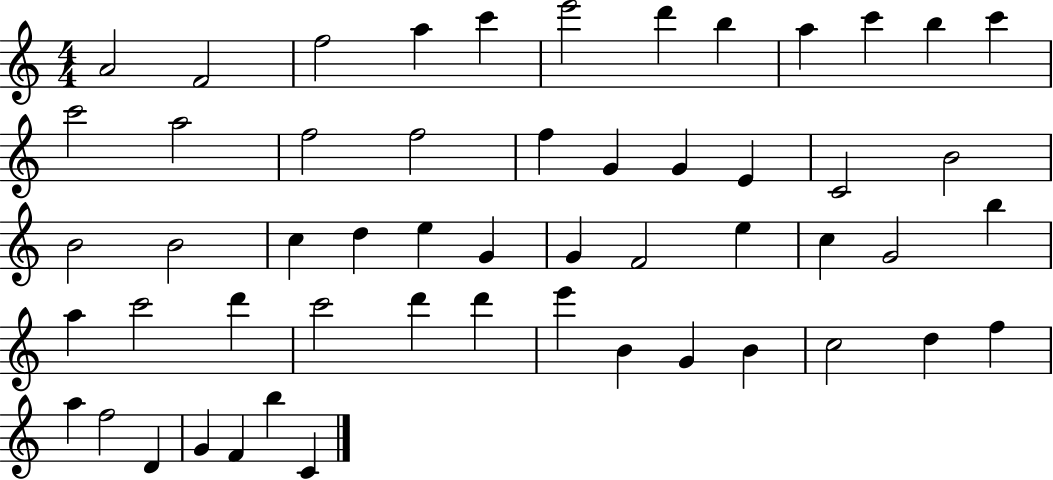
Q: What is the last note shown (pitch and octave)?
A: C4